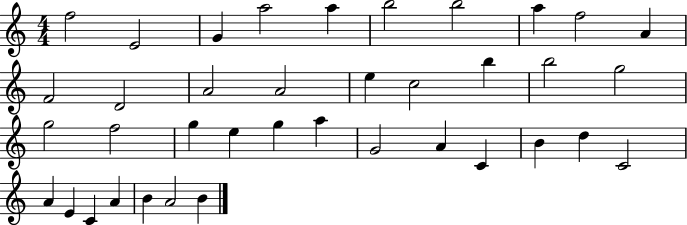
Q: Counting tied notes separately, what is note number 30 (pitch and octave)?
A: D5